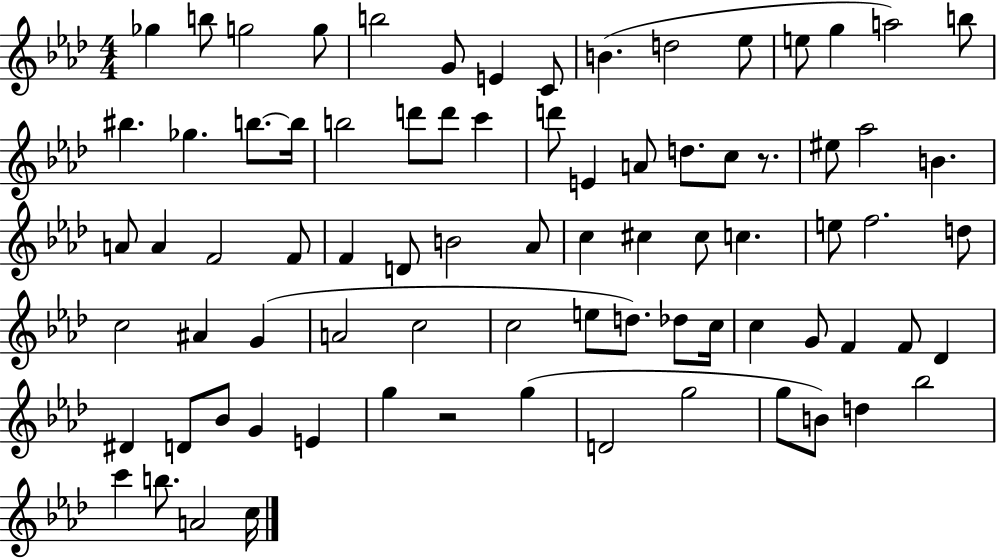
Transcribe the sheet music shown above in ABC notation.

X:1
T:
M:4/4
L:1/8
K:Ab
_g2 =b =g4 =g | =b4 G =E2 C | (=B3 =d4 e | =e g2 =a4) =b |
^b3 _g3 =b3/2- =b/2 | =b4 =d' =d' c'2 | =d' =E2 =A =d3/2 c z3/2 | ^e a4 =B3 |
=A =A2 F4 F | F2 =D =B4 A | c2 ^c2 ^c =c3 | =e f6 =d |
c4 ^A2 (G2 | =A4 c4 | c4 =e =d3/2) _d c/2 | c2 G F2 F D2 |
^D2 =D B G2 =E2 | g2 z4 (g2 | =D4 g4 | g =B) =d2 _b4 |
c'2 =b3/2 =A4 c/2 |]